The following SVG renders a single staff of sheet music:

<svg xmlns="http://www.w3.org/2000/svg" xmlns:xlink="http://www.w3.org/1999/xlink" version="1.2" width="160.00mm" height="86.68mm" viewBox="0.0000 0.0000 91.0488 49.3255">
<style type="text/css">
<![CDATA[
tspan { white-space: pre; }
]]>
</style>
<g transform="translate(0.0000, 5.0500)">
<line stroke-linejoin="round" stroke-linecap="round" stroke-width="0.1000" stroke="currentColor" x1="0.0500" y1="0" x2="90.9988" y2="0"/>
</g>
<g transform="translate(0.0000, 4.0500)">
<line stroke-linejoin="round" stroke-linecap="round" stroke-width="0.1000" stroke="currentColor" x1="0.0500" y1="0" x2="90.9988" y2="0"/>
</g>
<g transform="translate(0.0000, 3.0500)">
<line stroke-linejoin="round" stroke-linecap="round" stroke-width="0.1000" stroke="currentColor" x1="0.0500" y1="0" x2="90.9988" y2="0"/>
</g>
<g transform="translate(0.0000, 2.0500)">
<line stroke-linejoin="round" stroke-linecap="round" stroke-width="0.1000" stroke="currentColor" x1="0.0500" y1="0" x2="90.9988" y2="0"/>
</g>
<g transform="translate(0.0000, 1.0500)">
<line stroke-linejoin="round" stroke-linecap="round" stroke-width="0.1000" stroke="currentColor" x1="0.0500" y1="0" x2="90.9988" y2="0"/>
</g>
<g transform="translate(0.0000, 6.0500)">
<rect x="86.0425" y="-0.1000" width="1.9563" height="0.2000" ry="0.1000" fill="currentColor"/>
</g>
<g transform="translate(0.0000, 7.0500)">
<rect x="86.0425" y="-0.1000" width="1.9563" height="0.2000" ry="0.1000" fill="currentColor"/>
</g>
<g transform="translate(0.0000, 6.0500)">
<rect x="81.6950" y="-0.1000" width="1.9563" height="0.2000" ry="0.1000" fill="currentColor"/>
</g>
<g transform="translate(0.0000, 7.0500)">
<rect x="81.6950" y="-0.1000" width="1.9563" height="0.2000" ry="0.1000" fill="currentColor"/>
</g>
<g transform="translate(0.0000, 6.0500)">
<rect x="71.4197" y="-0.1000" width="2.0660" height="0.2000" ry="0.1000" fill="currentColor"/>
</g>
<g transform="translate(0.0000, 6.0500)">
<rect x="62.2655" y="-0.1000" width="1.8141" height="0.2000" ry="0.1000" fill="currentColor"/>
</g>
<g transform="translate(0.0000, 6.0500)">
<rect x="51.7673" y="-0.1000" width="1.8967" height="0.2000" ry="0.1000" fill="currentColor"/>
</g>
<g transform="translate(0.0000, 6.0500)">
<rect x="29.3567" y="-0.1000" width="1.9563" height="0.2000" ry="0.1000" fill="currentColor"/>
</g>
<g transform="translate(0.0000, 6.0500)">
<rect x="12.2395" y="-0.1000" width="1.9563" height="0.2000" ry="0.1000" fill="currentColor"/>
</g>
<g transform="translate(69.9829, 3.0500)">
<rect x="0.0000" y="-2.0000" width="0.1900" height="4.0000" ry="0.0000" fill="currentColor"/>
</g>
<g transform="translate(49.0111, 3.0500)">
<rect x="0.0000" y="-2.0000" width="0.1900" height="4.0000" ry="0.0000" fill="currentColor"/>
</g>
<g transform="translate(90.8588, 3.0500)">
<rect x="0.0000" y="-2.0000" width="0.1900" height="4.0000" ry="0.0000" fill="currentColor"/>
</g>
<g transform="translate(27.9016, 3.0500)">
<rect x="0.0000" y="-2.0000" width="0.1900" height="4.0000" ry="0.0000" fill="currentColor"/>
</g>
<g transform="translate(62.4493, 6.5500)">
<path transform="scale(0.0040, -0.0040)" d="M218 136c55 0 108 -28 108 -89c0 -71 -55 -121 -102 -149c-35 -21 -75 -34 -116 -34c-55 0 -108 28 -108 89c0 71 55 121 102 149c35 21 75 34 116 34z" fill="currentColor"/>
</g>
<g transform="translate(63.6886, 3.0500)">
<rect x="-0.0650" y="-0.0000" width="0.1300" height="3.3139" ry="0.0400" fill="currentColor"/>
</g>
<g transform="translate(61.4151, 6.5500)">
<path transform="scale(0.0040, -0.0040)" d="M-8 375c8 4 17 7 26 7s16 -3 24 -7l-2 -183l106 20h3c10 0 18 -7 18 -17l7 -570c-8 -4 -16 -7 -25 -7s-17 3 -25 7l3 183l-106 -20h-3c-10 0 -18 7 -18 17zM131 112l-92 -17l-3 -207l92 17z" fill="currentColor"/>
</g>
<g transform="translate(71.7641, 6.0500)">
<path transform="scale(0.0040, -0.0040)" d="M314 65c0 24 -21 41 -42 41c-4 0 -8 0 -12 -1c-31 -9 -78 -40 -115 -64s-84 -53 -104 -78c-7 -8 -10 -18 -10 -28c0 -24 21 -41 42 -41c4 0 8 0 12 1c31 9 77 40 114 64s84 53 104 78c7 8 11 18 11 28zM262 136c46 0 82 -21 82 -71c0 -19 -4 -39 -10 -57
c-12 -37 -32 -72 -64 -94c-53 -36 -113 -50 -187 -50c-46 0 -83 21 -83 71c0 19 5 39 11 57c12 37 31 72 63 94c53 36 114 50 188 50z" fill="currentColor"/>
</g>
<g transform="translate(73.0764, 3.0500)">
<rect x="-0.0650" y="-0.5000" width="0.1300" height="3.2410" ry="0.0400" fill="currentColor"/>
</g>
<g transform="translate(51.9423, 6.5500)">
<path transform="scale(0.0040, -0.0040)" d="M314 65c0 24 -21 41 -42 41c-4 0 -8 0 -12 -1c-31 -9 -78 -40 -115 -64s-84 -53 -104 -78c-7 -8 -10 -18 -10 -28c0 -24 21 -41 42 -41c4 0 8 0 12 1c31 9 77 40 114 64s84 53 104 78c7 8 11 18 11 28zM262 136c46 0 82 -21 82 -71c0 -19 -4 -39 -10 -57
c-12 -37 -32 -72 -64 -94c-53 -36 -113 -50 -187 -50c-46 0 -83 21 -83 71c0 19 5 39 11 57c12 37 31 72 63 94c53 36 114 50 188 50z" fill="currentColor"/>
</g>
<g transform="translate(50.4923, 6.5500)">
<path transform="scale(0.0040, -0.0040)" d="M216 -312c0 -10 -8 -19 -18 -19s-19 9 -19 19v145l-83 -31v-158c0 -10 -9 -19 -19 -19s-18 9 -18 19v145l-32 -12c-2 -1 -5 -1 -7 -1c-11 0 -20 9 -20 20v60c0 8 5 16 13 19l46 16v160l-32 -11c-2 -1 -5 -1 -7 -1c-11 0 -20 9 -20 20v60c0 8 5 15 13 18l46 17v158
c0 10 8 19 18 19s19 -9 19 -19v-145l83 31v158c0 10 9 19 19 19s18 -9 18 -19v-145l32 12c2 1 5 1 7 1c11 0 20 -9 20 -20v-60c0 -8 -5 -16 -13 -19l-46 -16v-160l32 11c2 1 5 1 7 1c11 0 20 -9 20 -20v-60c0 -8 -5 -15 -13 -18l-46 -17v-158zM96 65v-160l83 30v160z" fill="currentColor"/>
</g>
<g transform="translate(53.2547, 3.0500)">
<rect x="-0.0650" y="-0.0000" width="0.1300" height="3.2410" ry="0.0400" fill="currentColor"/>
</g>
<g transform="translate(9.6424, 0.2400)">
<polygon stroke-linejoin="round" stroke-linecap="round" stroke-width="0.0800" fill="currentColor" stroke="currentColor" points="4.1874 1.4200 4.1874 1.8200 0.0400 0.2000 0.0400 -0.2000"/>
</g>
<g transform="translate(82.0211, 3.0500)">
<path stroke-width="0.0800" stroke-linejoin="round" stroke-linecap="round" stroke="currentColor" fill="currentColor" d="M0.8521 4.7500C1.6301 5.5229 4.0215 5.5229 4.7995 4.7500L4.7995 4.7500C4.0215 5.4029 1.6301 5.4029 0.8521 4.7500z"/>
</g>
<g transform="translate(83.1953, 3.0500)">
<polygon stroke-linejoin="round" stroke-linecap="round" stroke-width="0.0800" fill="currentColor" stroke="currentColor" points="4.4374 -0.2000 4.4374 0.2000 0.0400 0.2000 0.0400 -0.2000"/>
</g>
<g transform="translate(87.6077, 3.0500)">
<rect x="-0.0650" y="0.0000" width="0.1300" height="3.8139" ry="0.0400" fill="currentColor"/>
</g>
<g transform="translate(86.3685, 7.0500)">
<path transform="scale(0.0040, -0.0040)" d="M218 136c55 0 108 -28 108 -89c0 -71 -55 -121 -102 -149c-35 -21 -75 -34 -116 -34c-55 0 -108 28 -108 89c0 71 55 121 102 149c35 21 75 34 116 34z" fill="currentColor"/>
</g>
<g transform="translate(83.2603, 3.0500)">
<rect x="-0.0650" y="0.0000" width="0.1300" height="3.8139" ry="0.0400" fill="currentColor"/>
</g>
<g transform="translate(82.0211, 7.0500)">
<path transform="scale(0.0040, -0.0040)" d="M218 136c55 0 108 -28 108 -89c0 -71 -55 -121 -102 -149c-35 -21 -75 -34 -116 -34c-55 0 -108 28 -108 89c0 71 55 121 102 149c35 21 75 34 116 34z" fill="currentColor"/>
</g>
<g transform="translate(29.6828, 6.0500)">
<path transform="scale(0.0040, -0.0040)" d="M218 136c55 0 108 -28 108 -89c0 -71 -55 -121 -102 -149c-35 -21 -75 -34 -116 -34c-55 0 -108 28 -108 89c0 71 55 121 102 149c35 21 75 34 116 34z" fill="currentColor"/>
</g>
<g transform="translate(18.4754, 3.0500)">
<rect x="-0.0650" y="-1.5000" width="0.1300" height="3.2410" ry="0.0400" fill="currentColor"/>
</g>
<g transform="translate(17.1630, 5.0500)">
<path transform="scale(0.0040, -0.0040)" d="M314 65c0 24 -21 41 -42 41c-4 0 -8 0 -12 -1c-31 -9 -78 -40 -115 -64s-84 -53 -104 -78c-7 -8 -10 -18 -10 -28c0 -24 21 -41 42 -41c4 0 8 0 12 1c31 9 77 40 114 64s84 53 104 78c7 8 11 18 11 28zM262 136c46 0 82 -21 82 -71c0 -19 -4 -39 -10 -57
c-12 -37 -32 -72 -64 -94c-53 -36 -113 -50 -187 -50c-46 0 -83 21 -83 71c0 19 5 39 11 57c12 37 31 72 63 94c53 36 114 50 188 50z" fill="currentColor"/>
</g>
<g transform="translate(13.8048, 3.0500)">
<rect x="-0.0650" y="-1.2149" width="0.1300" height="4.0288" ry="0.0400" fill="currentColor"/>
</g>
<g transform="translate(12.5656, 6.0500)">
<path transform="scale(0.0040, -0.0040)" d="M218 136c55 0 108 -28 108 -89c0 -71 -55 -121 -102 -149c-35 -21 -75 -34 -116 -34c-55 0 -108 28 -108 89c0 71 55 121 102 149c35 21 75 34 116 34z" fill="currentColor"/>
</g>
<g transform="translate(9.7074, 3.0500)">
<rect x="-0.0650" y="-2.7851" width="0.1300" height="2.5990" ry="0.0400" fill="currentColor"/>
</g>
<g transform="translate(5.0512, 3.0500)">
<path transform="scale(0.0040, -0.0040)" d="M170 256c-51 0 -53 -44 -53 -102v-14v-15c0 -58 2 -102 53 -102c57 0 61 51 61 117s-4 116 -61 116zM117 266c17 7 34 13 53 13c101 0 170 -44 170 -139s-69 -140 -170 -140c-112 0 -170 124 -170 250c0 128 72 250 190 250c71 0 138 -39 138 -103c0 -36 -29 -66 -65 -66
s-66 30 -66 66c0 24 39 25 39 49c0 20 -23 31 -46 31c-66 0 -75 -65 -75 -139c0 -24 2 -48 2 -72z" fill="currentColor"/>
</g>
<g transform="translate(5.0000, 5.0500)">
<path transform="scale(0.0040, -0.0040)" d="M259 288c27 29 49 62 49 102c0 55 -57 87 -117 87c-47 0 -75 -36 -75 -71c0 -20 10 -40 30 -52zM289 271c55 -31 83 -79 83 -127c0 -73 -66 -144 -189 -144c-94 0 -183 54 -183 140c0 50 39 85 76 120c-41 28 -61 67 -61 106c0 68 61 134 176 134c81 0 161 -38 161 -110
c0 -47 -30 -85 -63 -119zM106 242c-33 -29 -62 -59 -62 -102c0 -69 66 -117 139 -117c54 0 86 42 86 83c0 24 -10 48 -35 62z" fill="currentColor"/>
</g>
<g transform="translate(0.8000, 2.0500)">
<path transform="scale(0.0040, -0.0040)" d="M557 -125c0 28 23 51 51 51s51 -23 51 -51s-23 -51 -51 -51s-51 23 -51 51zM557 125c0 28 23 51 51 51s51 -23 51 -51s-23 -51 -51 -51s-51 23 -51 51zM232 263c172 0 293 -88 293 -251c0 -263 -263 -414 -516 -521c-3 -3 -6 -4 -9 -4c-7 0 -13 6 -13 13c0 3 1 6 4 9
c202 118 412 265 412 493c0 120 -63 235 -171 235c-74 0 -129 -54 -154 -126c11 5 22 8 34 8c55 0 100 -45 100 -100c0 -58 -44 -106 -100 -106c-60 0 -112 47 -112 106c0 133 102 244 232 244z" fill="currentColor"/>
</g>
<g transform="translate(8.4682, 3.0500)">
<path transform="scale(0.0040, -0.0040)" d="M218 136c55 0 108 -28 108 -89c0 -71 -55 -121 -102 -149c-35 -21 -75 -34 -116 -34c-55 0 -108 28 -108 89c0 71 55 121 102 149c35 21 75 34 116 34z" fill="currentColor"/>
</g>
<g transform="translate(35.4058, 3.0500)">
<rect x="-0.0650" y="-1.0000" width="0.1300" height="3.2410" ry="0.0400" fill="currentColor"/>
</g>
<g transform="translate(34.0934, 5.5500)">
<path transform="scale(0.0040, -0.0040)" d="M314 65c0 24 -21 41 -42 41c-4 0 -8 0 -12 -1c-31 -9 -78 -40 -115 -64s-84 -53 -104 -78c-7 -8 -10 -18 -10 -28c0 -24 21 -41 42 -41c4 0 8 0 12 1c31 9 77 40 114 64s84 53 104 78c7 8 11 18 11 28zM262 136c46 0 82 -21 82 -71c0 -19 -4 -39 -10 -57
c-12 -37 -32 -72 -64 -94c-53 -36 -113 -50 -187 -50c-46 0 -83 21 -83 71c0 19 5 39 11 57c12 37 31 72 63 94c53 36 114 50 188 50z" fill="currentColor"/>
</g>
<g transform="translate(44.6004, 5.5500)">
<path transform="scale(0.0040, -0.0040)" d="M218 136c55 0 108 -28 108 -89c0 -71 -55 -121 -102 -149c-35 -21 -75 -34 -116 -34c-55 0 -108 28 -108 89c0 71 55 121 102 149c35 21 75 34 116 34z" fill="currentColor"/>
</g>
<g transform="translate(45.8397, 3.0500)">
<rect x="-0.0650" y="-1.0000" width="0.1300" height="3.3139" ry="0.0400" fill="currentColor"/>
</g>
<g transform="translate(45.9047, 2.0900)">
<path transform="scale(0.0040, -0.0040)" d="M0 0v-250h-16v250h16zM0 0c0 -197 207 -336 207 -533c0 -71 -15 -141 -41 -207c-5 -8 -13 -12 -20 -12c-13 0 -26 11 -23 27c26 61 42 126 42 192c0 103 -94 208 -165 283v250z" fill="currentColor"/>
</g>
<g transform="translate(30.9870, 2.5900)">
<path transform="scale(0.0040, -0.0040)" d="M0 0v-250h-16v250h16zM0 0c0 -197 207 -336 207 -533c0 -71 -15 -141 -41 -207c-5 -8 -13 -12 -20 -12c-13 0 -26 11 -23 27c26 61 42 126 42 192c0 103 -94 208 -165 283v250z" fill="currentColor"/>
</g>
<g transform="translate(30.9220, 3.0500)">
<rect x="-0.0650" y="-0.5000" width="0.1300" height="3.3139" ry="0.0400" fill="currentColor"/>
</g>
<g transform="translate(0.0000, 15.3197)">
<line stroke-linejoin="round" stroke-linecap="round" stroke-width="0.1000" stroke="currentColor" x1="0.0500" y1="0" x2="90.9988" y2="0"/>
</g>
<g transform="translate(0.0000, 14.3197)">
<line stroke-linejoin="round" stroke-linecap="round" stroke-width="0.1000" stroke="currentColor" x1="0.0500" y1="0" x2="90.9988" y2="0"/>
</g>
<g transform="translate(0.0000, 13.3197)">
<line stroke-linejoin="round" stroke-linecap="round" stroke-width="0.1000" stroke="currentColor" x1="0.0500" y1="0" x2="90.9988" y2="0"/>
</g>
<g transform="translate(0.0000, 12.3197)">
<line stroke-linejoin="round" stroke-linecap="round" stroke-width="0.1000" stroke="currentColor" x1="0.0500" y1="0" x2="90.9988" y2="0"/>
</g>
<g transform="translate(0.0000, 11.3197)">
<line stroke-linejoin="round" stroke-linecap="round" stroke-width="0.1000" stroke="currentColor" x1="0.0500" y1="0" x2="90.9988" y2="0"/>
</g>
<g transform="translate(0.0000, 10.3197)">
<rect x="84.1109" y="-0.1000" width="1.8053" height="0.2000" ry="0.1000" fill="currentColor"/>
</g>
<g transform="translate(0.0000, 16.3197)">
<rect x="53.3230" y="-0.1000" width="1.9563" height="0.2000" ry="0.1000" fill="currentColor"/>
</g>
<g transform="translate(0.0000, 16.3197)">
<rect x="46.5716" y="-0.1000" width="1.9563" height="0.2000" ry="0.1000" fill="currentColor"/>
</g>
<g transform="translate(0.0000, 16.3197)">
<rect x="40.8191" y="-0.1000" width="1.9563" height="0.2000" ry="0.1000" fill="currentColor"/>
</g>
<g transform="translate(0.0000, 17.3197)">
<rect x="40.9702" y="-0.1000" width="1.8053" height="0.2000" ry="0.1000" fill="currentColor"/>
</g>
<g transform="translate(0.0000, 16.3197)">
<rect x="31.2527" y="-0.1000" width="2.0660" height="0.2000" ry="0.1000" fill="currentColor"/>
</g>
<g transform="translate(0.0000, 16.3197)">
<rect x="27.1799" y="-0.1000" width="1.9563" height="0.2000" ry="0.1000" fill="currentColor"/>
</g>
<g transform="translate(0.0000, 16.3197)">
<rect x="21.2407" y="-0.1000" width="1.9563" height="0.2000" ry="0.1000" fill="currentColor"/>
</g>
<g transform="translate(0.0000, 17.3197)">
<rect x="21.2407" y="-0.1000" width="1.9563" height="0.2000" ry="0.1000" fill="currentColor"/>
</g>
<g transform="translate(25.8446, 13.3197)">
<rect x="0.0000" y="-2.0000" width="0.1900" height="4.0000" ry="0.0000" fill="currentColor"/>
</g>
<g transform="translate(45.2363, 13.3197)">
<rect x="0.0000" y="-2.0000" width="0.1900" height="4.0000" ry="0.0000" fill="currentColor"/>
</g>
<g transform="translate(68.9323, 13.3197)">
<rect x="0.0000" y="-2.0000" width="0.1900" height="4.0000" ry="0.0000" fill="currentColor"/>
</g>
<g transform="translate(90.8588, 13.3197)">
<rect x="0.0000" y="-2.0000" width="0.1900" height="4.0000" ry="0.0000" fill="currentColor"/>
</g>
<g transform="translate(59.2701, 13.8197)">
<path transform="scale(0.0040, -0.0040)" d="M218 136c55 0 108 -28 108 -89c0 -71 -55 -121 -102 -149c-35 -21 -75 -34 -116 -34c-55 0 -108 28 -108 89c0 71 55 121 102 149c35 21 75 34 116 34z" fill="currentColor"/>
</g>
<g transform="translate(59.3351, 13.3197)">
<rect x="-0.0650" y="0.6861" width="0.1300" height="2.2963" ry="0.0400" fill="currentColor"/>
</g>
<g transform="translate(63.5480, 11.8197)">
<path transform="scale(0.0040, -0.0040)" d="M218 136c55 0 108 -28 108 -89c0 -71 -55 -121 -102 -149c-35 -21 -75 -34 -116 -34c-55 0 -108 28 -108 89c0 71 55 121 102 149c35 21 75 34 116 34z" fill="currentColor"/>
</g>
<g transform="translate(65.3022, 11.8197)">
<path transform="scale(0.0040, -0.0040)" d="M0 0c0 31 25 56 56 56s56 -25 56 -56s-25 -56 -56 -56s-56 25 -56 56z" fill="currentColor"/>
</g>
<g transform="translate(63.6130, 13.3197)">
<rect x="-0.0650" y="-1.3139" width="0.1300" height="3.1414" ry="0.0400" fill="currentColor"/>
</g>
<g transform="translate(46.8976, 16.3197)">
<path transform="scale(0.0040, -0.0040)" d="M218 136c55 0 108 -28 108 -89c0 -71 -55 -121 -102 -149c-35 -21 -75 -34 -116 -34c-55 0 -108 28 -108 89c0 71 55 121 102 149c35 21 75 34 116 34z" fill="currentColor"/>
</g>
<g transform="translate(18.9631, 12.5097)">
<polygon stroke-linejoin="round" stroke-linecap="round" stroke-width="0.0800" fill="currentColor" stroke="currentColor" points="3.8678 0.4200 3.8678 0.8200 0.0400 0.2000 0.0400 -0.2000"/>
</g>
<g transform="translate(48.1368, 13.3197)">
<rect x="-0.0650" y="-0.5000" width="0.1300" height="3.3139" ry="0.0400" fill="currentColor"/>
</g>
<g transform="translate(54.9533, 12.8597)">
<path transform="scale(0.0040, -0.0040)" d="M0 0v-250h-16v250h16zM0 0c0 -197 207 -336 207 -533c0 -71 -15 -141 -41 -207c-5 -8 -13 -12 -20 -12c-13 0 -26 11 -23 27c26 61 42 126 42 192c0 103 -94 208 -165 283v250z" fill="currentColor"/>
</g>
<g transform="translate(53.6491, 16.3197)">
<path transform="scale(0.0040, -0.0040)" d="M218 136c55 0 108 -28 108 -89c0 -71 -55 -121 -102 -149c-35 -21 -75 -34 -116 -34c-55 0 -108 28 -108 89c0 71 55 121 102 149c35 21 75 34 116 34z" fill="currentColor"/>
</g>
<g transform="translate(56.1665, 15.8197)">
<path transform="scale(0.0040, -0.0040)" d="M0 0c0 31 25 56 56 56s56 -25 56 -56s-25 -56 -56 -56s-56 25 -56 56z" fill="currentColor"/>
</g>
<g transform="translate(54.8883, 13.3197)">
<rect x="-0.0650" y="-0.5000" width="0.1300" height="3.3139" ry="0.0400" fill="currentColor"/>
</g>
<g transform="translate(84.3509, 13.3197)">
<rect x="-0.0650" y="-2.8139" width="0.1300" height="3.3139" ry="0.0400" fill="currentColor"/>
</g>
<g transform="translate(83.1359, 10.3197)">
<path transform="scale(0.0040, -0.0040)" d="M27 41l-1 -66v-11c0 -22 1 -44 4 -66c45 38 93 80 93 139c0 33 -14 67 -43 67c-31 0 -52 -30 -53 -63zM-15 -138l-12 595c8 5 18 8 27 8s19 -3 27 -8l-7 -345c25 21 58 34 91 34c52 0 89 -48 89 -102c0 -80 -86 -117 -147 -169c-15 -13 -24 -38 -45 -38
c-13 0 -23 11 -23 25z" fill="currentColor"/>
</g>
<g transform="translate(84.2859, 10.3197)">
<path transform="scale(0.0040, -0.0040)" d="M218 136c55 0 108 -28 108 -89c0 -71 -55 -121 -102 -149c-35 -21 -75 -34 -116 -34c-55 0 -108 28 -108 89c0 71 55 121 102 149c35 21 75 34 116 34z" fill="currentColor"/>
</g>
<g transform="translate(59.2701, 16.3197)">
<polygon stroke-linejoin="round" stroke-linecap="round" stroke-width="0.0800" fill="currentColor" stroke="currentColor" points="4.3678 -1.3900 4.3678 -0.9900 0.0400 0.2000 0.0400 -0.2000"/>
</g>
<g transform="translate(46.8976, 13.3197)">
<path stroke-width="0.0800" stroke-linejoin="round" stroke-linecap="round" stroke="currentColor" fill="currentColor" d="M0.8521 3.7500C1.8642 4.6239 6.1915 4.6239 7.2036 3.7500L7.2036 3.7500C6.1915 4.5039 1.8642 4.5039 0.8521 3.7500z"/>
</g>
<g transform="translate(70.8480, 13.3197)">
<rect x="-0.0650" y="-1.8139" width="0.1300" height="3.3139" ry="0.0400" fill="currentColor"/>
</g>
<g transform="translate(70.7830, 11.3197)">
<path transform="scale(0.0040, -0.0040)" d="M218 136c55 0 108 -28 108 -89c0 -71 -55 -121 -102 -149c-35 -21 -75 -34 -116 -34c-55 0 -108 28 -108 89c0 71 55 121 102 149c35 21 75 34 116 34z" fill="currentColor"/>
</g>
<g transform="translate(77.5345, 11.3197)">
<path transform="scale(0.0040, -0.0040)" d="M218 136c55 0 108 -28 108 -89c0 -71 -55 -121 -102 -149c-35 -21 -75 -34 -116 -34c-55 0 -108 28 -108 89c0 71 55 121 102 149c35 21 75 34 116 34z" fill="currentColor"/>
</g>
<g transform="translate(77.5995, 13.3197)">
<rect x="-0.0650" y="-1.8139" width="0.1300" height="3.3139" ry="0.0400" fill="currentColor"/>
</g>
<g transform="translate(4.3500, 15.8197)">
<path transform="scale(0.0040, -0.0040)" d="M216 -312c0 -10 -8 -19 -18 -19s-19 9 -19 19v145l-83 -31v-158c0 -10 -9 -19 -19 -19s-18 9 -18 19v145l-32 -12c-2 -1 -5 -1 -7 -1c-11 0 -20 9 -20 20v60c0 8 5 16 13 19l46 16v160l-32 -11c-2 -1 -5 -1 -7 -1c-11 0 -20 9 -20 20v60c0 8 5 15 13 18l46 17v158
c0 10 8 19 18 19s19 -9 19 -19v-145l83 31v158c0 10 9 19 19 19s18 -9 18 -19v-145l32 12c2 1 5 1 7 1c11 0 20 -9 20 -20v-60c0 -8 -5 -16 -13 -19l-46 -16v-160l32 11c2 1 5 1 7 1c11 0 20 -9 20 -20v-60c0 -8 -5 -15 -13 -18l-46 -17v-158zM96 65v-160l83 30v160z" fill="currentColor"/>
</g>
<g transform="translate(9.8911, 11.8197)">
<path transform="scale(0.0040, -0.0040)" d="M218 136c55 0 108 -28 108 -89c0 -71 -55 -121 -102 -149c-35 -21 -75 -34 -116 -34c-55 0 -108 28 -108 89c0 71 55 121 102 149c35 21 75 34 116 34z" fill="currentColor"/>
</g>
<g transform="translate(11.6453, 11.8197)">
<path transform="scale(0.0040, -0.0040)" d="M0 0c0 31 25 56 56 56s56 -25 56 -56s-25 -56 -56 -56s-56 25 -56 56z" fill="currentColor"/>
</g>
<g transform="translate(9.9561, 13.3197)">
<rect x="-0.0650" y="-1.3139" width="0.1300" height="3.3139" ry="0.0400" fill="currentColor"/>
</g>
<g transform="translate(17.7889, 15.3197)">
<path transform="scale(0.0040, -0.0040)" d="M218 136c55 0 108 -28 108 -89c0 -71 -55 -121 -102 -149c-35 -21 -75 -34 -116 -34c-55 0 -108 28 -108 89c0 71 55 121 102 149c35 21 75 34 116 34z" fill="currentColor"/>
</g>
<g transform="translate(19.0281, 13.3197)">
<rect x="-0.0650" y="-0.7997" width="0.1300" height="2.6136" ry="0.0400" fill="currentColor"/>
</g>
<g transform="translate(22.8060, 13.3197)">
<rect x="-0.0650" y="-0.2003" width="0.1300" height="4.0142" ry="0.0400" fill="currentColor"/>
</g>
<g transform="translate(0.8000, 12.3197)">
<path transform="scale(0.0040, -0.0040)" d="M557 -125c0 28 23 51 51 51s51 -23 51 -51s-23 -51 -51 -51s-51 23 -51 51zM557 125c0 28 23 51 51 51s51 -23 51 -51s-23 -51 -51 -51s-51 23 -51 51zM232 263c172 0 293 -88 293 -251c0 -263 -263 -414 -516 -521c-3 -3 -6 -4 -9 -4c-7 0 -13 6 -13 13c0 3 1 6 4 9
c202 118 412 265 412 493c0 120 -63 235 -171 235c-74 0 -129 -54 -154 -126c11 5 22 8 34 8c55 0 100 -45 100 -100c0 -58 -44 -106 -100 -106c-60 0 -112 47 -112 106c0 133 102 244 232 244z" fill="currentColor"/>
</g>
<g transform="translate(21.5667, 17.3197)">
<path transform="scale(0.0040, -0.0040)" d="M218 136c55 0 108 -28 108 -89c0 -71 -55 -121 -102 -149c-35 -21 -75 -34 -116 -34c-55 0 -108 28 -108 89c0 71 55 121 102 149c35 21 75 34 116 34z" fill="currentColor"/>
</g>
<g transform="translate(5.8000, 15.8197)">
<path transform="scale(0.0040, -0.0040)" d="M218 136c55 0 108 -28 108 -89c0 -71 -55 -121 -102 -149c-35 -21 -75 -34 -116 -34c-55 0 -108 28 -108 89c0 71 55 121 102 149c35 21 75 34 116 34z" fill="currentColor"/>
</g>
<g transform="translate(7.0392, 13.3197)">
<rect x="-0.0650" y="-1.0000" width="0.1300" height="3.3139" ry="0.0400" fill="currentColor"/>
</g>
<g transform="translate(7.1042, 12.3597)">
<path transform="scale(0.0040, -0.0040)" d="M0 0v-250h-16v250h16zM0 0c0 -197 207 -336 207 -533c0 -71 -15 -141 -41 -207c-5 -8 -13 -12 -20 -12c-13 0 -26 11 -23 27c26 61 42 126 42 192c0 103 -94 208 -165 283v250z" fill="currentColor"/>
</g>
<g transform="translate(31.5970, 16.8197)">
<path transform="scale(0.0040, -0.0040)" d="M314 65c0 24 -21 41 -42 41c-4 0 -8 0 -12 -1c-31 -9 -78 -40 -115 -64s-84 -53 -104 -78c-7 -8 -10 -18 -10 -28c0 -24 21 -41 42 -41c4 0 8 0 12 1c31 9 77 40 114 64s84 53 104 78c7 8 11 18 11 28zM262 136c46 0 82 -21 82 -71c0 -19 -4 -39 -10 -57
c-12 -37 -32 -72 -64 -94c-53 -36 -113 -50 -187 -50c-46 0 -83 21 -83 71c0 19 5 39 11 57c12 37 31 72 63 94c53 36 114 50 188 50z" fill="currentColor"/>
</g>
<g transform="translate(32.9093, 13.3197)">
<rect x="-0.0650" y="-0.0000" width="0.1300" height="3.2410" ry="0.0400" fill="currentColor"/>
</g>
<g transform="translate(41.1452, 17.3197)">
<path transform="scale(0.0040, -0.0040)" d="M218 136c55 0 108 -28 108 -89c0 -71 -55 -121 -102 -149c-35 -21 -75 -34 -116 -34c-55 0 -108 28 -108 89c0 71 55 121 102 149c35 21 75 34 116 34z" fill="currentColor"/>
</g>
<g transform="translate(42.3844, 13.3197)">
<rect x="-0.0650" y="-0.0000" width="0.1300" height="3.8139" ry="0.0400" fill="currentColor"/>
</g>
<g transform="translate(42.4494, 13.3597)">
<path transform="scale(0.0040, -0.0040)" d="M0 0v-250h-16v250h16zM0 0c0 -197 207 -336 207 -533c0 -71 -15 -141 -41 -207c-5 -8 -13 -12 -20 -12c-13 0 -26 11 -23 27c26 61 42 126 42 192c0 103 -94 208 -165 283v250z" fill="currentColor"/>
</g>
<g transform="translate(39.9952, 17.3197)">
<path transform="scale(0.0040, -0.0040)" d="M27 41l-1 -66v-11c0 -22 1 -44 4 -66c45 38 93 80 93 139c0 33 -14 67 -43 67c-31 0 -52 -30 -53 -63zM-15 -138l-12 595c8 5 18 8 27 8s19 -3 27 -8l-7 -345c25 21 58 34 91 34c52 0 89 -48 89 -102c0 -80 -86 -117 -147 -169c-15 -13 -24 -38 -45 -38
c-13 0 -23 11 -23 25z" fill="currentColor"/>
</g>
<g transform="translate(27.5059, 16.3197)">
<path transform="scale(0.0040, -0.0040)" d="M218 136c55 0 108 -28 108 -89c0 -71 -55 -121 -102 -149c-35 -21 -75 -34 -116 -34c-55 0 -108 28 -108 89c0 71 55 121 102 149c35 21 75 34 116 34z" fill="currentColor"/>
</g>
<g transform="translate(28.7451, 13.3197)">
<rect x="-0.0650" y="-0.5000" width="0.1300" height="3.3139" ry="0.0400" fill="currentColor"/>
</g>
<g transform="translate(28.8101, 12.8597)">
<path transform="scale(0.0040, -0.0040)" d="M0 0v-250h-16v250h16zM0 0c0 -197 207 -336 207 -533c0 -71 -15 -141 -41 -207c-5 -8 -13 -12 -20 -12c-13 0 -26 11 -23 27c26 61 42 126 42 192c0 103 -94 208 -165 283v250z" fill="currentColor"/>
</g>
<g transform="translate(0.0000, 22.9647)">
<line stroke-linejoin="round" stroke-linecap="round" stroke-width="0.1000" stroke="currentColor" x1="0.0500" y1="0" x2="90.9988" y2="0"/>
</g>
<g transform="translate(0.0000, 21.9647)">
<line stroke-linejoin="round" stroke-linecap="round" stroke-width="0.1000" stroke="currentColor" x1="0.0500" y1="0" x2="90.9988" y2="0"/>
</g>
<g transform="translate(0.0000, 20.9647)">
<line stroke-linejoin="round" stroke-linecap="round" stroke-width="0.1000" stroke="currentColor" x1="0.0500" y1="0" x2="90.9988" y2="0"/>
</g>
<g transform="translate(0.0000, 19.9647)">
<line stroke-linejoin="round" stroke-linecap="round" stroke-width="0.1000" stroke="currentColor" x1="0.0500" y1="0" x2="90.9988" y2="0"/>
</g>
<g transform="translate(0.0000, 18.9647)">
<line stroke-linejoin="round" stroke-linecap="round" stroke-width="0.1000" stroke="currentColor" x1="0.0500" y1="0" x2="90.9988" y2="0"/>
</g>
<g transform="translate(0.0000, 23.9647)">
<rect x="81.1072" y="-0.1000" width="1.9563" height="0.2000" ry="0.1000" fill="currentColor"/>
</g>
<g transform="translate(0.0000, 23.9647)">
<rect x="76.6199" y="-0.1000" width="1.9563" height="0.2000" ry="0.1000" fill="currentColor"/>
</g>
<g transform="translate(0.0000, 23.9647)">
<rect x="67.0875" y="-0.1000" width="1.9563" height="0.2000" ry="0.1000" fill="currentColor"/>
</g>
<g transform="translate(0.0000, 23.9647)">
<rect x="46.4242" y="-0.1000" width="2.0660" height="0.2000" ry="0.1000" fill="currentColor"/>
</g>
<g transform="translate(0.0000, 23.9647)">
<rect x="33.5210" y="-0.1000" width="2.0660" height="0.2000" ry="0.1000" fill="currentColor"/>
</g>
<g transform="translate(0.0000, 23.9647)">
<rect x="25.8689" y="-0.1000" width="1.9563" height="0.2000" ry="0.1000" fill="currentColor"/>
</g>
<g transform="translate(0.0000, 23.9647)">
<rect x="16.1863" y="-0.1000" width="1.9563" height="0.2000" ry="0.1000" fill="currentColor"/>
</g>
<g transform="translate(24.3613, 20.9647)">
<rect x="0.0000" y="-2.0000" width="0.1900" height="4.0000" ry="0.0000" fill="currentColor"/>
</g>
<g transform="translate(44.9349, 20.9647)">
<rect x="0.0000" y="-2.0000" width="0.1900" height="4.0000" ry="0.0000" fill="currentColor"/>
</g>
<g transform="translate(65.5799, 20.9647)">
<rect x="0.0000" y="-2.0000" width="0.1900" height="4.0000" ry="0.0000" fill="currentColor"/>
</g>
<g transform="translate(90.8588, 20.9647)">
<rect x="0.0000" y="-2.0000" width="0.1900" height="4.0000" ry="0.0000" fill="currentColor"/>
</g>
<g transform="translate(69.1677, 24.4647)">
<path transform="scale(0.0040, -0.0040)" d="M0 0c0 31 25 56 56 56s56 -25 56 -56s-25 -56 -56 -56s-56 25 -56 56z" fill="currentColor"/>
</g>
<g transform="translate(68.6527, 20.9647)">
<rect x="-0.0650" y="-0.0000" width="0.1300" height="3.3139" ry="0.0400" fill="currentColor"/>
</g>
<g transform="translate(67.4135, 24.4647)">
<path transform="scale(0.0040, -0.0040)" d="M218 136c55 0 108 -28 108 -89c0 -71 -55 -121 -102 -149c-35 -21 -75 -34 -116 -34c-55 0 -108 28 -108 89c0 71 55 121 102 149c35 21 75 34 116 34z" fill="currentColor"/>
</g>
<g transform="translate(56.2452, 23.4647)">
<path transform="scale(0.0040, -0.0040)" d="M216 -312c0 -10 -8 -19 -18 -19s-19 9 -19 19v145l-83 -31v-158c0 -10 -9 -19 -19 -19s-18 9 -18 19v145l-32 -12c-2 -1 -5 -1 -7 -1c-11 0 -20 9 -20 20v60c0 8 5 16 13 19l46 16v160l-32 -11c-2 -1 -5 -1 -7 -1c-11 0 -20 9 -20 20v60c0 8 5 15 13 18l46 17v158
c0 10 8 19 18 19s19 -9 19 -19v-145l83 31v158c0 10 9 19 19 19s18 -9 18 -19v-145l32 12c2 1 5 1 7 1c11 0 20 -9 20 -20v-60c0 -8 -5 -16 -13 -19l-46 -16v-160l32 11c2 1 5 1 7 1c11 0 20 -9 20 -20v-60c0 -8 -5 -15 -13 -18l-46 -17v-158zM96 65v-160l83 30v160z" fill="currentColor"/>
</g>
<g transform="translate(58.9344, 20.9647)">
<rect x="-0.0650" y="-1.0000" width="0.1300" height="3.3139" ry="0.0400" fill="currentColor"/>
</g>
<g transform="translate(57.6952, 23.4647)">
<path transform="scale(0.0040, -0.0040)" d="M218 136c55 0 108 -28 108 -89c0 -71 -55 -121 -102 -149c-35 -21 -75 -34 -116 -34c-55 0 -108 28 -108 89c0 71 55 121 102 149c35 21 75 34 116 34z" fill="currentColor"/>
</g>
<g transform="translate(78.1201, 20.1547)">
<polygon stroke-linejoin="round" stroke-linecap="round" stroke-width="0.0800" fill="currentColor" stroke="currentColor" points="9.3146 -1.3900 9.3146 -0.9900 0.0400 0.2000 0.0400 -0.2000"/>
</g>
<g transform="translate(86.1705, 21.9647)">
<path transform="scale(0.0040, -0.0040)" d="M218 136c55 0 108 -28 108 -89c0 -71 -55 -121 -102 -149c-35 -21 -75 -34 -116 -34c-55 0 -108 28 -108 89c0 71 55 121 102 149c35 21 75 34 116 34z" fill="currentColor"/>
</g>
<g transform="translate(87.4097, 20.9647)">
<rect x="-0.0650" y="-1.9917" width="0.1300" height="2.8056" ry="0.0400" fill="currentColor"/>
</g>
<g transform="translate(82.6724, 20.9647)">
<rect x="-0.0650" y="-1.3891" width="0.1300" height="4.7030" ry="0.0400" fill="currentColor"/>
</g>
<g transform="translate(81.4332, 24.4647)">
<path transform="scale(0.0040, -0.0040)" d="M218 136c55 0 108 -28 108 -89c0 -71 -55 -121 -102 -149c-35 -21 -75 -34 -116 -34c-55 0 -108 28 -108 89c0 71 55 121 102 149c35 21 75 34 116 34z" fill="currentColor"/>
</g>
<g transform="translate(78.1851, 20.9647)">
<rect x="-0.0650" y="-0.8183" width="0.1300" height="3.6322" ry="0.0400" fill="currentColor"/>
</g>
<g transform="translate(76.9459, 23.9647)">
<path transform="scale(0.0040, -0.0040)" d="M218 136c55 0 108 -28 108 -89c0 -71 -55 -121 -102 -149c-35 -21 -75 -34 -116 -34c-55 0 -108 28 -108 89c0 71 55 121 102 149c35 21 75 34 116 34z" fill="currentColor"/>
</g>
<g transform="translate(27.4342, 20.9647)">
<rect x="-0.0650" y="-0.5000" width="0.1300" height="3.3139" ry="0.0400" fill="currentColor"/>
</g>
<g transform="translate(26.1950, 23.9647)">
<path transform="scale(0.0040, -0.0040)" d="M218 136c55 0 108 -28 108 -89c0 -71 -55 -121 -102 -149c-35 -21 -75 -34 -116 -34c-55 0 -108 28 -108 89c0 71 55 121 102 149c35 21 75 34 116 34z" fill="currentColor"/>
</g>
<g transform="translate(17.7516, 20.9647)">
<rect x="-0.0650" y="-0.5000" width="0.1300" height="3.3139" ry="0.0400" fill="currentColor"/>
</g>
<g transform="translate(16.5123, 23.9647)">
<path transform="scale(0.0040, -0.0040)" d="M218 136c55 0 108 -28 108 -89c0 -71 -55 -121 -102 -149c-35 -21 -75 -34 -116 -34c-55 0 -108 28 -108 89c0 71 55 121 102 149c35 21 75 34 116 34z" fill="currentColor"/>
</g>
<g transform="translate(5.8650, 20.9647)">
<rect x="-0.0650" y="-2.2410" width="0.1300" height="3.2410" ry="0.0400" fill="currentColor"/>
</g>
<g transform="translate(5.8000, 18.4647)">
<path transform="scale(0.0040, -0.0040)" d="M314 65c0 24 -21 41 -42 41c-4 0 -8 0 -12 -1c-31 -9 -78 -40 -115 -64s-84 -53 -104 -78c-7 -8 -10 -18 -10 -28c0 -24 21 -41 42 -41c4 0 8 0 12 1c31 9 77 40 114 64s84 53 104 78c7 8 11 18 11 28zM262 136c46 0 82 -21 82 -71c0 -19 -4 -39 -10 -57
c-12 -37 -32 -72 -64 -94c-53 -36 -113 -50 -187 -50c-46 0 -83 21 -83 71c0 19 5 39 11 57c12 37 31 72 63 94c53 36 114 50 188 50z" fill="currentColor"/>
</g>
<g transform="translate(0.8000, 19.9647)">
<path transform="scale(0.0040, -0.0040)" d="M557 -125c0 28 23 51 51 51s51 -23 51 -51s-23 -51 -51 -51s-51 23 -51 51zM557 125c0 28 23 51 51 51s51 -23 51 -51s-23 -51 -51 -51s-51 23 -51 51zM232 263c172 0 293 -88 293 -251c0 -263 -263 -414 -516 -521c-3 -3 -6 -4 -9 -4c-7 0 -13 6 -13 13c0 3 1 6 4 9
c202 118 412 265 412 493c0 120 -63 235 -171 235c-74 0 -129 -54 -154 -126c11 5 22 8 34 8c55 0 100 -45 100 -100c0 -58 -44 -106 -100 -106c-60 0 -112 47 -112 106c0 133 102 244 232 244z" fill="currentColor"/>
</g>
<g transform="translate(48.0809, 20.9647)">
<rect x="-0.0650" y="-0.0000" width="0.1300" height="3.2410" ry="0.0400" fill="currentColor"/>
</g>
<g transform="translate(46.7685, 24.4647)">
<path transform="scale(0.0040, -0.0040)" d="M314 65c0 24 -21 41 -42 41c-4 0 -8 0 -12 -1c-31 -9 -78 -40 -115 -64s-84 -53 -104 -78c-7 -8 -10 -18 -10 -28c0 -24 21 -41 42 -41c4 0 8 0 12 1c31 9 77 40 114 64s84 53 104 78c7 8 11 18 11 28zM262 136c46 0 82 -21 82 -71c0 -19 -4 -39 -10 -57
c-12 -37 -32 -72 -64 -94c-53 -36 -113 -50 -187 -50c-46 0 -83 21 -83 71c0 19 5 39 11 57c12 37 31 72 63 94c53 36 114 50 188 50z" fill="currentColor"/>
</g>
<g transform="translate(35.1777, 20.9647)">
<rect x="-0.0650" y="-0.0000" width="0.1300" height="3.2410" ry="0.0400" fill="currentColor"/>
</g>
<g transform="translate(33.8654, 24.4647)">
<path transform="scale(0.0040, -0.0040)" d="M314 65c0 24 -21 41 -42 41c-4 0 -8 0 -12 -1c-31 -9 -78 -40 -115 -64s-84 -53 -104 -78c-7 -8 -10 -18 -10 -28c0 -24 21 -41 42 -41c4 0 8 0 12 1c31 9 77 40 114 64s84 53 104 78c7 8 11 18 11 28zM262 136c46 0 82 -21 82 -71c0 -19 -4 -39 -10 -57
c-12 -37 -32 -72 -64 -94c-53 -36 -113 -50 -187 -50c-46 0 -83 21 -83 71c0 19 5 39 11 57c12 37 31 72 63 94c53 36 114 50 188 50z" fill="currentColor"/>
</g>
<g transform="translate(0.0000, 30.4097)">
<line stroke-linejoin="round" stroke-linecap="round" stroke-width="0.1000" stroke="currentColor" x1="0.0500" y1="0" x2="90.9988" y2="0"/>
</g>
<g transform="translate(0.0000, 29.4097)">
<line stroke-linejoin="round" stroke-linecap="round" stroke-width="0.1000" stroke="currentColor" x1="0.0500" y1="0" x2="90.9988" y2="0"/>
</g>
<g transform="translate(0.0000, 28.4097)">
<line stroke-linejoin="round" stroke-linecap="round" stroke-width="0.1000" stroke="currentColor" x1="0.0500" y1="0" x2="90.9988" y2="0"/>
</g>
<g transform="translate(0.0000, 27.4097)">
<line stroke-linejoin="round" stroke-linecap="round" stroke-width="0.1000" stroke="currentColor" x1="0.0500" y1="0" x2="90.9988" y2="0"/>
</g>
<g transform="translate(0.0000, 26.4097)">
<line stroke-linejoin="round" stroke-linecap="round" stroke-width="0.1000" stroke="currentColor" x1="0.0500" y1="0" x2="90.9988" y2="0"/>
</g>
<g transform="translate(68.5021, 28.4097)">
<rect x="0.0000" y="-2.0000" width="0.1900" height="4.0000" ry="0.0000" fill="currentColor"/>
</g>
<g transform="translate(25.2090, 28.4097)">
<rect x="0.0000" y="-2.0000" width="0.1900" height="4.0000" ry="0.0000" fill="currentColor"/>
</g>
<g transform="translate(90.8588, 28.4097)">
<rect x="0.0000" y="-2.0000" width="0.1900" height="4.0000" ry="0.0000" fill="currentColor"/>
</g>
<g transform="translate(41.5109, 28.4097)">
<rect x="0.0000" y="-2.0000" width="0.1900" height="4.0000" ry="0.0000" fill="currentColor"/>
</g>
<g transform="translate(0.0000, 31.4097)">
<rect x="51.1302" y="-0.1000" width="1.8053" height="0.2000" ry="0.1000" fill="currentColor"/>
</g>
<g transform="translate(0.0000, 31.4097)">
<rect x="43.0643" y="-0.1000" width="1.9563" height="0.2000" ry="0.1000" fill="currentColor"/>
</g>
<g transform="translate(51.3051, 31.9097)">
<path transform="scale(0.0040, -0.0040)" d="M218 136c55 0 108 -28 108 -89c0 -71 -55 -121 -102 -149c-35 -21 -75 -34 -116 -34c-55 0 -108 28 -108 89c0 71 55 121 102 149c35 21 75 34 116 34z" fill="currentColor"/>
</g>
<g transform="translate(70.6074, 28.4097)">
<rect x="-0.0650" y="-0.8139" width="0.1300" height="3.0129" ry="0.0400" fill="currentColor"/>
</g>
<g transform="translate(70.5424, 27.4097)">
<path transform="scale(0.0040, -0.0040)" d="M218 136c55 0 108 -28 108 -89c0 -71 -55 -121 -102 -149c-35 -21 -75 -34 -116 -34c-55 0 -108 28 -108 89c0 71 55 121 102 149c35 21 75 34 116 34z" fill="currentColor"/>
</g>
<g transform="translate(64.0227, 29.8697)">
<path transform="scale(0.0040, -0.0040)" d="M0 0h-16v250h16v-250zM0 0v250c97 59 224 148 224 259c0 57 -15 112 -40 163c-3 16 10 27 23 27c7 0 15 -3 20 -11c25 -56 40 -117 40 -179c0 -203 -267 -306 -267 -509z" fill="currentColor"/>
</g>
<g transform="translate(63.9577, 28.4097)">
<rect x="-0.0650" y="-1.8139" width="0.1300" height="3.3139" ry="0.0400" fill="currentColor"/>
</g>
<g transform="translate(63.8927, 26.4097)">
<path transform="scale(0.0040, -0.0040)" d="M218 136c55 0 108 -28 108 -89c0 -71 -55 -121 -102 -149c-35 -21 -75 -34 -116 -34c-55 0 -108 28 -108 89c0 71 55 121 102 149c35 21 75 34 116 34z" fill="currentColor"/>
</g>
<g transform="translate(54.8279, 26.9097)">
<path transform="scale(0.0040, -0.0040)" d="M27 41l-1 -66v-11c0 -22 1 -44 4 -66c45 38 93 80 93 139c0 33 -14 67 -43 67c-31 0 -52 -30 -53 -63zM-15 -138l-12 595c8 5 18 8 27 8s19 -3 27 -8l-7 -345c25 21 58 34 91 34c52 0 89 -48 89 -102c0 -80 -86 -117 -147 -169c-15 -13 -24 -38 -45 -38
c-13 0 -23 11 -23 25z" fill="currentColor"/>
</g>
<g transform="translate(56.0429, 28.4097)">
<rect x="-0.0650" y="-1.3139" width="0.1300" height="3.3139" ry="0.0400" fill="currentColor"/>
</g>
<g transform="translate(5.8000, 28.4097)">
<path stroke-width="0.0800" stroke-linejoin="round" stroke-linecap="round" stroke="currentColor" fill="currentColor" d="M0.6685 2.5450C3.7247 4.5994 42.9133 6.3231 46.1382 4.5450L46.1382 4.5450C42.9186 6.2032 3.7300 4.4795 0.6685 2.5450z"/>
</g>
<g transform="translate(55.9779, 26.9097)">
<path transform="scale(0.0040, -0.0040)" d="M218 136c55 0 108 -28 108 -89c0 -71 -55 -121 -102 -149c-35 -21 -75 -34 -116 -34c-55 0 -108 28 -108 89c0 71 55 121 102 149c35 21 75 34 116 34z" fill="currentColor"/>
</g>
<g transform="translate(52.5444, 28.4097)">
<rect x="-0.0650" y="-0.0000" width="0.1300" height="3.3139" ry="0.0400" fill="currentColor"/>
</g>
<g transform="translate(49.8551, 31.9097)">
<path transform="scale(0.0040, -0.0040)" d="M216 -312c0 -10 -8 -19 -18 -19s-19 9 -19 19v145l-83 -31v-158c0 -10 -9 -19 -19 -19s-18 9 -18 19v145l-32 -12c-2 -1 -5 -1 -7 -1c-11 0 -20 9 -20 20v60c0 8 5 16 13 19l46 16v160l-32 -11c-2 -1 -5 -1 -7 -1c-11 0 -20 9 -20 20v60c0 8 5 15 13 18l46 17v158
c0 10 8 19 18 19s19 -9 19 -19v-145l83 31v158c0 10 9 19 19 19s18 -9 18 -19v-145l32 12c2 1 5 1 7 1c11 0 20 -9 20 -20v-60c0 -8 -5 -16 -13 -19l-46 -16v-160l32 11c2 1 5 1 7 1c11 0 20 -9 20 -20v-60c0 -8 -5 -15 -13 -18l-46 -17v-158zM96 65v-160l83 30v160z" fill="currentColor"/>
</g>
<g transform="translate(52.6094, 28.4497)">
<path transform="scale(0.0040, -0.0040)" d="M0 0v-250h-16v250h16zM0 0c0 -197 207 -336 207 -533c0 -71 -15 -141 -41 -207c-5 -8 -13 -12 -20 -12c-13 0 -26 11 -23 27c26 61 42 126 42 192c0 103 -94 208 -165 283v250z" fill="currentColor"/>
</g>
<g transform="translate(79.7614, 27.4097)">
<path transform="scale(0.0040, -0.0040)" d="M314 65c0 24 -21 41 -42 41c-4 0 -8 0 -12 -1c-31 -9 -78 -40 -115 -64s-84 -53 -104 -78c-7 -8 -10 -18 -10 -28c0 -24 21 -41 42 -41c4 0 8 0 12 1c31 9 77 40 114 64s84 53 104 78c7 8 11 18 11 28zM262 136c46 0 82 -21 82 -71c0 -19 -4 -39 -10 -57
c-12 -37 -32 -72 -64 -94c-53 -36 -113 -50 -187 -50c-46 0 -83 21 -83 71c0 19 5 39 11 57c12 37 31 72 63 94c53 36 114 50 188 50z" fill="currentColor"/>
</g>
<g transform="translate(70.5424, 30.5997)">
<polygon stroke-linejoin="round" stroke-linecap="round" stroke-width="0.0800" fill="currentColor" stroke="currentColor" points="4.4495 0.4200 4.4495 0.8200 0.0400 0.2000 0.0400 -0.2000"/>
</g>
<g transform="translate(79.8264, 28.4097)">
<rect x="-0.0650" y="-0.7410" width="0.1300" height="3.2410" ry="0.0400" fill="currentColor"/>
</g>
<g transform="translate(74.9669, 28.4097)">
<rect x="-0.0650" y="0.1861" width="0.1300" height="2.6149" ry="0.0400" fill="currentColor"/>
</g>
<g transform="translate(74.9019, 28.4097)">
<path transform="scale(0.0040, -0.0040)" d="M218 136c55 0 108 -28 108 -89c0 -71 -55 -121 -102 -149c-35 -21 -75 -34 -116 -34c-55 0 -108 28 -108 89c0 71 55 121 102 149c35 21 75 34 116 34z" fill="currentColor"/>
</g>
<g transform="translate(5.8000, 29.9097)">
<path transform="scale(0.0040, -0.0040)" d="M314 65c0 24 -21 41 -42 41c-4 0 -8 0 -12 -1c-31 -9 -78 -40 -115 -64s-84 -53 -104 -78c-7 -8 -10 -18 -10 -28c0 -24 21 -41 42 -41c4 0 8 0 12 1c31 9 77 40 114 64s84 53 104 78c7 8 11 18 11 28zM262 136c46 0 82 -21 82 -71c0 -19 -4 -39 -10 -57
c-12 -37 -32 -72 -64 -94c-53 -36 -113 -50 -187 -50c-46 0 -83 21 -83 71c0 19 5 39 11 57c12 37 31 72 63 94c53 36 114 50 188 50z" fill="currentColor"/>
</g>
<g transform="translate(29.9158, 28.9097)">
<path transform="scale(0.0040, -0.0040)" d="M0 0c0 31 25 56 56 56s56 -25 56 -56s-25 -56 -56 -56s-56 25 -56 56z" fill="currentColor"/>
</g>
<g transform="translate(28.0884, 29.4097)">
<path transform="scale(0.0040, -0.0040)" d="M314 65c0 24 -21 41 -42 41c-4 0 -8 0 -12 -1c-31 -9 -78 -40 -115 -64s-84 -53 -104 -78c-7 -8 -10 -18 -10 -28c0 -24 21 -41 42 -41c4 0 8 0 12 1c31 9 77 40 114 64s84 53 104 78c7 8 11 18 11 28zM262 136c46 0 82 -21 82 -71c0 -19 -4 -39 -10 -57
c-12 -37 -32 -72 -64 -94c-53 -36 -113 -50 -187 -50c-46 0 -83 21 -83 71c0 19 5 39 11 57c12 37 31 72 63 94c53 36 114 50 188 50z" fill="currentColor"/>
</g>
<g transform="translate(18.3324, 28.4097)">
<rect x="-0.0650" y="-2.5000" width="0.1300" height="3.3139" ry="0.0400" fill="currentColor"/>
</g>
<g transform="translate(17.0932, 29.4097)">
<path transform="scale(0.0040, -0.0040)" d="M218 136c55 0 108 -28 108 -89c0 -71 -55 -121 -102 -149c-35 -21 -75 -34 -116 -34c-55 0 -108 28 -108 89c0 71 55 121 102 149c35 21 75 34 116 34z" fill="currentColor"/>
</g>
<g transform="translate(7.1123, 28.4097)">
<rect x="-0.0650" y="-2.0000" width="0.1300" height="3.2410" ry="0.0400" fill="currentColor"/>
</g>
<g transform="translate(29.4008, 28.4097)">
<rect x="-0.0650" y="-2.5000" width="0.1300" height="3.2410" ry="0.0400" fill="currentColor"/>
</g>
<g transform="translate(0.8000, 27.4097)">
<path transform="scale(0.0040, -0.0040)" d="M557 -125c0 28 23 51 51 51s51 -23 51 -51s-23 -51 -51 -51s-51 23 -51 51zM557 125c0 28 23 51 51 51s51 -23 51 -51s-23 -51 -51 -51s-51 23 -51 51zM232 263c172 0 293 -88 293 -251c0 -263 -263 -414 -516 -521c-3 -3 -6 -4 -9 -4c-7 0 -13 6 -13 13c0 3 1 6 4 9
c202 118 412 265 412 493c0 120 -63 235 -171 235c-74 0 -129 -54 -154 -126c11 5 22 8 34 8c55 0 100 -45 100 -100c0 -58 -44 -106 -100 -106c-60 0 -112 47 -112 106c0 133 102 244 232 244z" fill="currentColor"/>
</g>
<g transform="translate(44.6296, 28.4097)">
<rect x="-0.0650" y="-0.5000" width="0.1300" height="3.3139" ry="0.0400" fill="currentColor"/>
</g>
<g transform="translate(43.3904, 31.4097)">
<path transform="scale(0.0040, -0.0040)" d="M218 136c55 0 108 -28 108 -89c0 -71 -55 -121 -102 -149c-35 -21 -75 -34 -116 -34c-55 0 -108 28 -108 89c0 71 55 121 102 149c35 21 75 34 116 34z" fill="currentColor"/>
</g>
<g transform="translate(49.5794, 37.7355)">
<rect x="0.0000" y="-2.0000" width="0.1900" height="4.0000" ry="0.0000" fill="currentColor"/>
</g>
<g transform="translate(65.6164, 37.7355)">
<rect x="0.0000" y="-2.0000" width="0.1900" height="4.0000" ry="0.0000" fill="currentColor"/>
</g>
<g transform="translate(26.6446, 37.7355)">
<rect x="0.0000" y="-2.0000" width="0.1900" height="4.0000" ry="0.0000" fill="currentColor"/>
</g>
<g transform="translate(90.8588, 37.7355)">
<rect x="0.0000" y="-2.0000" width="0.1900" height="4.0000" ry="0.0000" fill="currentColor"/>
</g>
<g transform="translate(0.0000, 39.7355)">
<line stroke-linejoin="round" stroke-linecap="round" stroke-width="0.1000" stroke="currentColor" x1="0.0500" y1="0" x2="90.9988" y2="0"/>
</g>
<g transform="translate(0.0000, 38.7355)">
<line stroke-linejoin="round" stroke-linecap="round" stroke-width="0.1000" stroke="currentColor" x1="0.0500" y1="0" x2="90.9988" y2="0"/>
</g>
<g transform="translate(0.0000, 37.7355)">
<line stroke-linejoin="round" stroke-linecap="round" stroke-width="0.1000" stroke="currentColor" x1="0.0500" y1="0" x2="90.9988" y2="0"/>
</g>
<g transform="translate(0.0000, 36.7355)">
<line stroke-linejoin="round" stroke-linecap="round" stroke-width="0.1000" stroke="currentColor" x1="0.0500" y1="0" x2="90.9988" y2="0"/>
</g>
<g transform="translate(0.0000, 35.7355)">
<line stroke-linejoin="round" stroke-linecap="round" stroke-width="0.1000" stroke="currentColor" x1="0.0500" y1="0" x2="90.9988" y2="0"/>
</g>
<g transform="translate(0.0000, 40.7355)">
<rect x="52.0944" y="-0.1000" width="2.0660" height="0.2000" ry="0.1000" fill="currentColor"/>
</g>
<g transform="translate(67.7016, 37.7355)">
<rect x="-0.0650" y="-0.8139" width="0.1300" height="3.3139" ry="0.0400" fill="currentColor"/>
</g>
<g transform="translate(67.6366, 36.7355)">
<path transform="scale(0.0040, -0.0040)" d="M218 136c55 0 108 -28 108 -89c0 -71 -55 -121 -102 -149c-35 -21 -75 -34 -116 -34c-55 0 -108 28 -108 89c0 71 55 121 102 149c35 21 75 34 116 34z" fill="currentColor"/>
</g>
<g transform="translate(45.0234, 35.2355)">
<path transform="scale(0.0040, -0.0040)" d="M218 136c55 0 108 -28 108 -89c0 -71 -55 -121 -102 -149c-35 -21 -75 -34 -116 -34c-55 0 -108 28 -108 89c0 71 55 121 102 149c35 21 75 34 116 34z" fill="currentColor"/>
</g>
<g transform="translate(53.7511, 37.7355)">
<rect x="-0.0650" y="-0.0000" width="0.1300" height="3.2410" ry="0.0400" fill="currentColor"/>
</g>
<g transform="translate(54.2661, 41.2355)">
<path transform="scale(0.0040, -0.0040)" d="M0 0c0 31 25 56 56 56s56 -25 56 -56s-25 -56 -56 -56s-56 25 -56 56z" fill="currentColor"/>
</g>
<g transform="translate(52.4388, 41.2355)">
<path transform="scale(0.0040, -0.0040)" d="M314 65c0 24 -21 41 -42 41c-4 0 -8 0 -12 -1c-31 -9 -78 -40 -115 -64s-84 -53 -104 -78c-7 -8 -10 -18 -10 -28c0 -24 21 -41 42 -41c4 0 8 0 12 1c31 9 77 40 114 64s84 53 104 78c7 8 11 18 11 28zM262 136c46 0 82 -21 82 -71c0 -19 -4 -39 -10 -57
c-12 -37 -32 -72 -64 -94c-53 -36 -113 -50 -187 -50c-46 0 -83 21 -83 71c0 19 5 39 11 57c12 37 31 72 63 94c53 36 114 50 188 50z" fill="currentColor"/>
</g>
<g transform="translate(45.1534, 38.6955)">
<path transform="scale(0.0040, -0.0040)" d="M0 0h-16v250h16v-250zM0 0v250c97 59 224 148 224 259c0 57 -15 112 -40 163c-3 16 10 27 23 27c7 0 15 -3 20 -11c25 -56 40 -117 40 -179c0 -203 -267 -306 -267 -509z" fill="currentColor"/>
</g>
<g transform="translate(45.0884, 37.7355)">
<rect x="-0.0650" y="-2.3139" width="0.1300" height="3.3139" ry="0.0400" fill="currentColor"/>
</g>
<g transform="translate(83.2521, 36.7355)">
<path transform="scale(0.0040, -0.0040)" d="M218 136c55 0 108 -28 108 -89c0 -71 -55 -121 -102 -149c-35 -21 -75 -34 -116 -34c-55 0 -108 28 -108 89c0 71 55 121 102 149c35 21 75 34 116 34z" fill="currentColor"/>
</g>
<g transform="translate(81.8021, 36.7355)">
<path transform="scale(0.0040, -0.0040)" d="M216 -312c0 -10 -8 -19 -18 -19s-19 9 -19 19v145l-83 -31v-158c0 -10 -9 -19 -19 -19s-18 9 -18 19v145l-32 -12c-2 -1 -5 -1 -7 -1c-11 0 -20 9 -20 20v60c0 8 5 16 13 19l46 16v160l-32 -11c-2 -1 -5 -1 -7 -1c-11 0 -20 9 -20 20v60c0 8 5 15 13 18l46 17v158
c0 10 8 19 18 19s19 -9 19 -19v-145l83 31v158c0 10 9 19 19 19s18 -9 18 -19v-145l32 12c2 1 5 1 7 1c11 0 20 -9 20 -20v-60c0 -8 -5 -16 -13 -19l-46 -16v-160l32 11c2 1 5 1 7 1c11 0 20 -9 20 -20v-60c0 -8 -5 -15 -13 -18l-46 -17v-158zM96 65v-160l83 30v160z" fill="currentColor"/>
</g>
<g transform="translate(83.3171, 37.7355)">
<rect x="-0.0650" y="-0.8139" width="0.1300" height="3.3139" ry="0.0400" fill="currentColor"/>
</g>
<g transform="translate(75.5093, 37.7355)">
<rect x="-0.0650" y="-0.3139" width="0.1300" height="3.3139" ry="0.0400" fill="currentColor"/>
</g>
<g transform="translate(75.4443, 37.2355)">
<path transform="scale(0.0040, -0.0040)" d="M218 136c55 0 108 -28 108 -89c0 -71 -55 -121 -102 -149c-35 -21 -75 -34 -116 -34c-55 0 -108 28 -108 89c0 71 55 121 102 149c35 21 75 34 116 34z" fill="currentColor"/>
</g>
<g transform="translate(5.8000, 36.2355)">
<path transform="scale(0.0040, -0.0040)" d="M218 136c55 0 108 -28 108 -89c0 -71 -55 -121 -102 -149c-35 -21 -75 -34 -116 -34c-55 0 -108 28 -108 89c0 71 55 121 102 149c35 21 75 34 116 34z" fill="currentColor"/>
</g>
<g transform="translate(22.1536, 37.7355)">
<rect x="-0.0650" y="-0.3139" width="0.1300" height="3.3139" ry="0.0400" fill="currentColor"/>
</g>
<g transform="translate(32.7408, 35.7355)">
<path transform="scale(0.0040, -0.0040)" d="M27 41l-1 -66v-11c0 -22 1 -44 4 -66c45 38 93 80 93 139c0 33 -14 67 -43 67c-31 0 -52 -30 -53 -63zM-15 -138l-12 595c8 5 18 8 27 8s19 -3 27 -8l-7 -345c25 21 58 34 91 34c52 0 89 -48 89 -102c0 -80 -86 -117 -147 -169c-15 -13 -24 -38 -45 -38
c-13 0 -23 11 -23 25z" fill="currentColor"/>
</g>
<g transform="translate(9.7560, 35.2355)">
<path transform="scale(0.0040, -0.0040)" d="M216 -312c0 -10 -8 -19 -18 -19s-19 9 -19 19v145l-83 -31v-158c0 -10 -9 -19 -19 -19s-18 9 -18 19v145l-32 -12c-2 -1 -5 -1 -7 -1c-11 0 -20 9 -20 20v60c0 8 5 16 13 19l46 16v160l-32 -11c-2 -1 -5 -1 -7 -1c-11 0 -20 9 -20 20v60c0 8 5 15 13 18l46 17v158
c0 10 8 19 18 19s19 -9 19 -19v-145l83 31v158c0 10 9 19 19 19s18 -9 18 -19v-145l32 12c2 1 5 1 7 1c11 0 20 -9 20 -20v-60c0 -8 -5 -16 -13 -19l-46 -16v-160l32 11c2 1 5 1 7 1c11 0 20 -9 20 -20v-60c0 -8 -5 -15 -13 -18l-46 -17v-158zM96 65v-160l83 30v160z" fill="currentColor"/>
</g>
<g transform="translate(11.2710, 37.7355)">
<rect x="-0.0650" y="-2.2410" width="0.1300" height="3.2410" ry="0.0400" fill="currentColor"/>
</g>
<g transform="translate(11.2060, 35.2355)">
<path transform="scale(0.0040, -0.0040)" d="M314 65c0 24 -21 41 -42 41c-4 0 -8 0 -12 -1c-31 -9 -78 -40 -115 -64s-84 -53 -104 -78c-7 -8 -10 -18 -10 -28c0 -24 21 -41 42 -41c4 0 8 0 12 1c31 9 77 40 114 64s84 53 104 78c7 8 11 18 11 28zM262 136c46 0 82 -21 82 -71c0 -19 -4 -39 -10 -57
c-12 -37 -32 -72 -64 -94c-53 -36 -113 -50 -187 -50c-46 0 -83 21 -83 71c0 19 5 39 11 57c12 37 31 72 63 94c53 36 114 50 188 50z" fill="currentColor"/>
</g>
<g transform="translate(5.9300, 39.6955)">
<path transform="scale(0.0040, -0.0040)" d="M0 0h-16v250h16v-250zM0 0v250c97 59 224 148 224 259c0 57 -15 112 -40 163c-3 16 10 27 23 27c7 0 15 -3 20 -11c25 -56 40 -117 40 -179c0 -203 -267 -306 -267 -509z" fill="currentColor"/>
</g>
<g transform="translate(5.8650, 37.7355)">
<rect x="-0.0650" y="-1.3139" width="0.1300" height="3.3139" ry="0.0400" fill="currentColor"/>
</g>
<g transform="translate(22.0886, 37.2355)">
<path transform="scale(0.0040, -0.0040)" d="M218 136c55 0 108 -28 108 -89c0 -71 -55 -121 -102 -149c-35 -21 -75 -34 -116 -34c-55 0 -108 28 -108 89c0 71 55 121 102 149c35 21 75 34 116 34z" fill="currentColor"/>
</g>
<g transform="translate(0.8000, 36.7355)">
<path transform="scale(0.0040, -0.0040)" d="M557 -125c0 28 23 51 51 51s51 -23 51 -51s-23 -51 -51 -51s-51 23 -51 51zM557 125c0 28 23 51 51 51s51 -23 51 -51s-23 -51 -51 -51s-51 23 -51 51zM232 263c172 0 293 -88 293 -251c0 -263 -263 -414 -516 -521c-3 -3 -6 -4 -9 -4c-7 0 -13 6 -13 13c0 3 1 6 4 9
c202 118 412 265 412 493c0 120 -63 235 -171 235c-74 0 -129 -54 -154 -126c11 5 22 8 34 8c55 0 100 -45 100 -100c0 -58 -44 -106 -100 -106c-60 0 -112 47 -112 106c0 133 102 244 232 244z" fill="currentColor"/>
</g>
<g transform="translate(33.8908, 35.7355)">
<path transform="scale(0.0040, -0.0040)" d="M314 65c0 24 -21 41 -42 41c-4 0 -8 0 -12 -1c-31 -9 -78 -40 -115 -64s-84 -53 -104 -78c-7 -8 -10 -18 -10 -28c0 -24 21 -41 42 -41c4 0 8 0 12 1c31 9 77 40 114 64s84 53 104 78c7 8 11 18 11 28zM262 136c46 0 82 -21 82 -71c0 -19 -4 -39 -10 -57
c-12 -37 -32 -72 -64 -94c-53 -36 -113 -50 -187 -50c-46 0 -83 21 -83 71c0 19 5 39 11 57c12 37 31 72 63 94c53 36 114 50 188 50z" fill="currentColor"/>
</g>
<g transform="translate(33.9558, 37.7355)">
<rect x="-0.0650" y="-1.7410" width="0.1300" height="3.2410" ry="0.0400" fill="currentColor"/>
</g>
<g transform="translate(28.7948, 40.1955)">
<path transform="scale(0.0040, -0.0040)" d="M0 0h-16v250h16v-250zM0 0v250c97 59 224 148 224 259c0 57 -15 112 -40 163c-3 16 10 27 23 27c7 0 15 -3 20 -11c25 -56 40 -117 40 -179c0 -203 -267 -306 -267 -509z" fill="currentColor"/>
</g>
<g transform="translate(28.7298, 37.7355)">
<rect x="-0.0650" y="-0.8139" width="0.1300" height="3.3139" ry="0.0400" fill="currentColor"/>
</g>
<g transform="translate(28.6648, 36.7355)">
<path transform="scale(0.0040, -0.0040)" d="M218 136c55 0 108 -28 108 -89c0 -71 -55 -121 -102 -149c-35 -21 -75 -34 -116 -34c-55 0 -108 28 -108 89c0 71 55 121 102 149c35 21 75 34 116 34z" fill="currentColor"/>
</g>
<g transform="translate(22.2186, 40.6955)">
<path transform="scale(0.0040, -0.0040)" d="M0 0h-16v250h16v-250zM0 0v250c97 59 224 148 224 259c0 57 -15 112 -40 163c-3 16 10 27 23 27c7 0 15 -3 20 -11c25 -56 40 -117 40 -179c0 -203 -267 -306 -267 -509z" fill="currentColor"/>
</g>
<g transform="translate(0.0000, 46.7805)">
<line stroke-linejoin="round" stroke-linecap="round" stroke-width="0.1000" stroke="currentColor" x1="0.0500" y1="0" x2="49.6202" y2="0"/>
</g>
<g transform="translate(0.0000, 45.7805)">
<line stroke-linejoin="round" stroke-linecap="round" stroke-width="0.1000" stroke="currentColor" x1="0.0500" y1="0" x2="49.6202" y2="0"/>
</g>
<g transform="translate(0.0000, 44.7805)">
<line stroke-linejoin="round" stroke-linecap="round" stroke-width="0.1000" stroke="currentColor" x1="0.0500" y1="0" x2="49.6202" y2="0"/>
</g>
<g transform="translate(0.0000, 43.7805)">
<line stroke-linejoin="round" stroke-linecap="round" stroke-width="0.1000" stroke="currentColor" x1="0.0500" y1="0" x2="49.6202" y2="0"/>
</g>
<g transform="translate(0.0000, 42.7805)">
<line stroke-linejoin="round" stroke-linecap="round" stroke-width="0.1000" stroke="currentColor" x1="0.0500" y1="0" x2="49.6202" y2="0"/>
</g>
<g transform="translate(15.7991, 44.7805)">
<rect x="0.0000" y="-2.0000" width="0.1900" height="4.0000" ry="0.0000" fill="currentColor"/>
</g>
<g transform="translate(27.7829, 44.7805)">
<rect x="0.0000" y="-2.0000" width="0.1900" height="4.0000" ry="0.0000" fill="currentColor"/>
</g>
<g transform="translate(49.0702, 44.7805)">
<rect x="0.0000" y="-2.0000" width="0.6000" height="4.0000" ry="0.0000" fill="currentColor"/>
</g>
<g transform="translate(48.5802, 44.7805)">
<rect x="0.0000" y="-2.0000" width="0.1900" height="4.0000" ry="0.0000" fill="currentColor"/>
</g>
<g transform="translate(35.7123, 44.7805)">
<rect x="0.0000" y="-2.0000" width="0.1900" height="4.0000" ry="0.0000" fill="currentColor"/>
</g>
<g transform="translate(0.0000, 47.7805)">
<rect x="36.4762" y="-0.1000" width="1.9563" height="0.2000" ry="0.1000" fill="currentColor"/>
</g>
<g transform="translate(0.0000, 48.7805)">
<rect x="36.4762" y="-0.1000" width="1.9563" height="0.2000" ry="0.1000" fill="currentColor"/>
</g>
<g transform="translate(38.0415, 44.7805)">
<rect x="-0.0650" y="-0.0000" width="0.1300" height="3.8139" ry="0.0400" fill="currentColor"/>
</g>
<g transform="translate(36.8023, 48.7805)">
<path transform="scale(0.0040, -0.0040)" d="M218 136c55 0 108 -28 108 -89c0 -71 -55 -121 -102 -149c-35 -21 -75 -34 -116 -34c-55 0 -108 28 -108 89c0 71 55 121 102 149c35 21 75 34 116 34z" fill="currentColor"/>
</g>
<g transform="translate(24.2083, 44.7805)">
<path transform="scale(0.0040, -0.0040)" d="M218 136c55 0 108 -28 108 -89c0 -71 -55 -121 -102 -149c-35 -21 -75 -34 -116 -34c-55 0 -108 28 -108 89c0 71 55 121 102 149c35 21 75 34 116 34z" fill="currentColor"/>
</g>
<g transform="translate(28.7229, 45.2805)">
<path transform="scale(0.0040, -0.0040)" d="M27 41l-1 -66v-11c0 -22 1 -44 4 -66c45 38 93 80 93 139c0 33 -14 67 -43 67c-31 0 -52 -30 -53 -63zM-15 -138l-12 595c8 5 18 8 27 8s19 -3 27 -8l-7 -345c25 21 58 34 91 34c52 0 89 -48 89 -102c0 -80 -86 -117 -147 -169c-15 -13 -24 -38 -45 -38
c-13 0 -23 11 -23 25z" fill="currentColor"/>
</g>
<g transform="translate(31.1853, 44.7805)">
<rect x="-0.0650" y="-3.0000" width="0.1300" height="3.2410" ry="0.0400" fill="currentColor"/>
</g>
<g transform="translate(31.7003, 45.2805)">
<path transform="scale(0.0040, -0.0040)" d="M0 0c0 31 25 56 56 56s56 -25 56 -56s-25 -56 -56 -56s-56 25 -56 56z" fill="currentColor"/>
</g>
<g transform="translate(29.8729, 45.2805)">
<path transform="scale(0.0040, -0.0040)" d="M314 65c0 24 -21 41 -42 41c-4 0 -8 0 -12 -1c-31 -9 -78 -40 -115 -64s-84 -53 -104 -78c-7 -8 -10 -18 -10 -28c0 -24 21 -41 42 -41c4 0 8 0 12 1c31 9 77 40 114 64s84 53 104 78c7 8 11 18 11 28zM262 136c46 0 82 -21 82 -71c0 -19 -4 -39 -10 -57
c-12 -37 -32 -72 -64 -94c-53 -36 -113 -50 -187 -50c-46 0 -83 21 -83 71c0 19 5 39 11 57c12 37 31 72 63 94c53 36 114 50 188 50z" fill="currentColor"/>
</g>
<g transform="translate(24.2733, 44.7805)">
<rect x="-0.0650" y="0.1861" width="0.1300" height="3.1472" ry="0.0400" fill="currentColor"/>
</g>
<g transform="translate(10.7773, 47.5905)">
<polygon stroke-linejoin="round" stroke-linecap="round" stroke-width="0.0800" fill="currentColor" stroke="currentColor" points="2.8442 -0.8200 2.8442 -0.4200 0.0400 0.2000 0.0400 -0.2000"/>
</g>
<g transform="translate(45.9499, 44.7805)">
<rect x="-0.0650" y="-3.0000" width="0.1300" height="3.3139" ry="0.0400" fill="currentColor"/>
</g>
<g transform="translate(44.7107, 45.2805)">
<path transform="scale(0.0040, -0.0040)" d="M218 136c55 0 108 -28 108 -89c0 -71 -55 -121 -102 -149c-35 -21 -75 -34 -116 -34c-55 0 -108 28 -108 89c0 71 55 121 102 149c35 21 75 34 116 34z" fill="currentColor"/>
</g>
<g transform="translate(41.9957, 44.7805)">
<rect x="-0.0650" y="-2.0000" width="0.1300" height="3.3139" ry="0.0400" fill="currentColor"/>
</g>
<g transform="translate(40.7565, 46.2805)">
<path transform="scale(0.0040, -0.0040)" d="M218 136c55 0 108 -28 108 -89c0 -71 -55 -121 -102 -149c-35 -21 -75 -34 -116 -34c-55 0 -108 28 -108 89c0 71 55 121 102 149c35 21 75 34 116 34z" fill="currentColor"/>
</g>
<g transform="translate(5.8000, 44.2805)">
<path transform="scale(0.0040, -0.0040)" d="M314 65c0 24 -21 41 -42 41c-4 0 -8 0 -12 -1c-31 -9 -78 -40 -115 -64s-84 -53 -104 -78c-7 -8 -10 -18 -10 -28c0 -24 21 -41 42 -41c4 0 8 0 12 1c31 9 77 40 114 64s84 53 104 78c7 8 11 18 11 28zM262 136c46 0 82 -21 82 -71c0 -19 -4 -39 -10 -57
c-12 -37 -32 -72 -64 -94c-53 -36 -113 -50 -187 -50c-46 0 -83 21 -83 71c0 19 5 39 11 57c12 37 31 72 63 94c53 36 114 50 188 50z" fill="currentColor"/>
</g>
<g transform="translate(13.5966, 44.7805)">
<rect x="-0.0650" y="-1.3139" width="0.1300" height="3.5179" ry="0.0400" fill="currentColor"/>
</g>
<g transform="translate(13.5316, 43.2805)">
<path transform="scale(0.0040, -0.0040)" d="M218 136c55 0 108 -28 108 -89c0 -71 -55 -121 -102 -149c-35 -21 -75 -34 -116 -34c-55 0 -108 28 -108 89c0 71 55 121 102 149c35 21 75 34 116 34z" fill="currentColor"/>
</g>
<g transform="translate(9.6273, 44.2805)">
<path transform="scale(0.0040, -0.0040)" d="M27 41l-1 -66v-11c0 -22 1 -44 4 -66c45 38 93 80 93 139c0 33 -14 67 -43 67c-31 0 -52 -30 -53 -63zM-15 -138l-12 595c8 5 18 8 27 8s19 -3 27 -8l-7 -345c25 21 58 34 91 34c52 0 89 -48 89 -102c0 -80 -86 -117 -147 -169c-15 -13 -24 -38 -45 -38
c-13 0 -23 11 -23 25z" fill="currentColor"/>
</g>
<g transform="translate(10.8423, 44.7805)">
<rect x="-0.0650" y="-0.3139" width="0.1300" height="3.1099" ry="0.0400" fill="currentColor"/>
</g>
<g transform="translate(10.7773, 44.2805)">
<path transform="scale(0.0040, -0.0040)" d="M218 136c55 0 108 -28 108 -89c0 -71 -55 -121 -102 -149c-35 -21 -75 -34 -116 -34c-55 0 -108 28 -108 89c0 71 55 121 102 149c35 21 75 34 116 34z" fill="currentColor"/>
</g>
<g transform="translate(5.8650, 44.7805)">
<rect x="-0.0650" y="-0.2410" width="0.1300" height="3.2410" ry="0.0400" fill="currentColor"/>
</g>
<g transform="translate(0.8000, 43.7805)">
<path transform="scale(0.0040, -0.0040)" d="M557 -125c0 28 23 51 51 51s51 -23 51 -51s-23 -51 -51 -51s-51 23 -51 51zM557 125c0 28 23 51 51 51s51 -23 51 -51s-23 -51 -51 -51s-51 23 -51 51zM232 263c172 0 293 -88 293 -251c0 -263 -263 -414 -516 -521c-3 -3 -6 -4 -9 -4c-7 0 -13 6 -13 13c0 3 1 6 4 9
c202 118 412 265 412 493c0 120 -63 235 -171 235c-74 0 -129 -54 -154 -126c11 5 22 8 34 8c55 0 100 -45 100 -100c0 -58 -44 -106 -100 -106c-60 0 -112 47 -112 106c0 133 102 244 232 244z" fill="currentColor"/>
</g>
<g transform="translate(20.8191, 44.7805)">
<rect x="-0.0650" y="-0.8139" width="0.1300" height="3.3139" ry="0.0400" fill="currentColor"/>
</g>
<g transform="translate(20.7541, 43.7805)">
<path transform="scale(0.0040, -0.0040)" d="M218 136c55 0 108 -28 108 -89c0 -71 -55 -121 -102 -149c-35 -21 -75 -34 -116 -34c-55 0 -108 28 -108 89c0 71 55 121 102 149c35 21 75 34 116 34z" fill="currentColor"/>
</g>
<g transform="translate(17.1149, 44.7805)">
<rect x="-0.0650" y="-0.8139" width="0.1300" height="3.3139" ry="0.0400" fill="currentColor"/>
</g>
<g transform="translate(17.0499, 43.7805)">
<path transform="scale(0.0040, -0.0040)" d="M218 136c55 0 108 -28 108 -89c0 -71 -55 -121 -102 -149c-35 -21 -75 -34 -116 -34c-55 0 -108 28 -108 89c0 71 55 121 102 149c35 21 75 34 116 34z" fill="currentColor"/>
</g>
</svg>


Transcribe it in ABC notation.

X:1
T:
M:6/8
L:1/8
K:C clef=bass
D, E,, G,,4 | E,, F,,4 F,, | ^D,,4 =D,,2 | E,,4 C,,- C,, |
^F,, G,3 G,, C,, | E,, D,,4 _C,, | E,,2- E,,3/2 C, G,3/2 | A,2 A,2 _C2 |
B,4 E,,2 | E,,2 D,,4 | D,,4 ^F,,2 | D,,3 E,, D,, B,, |
(A,,4 B,,2 | B,,6 | E,,2 ^D,,) _G,2 A, | F, D, F,4 |
G, ^B,4 E, | F, _A,4 B, | D,,6 | F,2 E,2 ^F,2 |
E,4 _E, G, | F,2 F,2 D,2 | _C,6 | C,,2 A,,2 C,2 |]